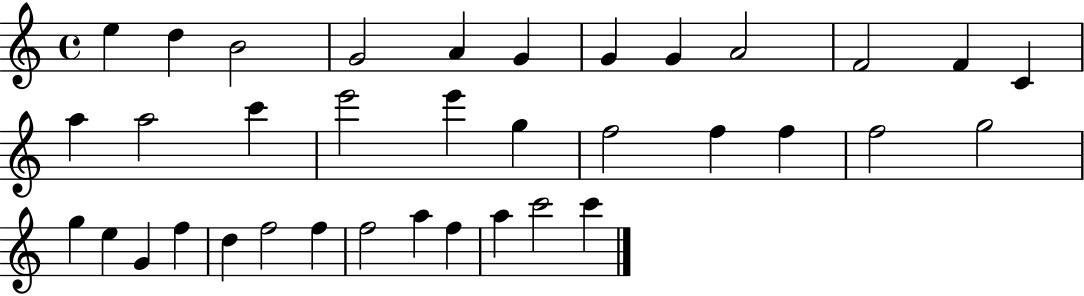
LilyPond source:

{
  \clef treble
  \time 4/4
  \defaultTimeSignature
  \key c \major
  e''4 d''4 b'2 | g'2 a'4 g'4 | g'4 g'4 a'2 | f'2 f'4 c'4 | \break a''4 a''2 c'''4 | e'''2 e'''4 g''4 | f''2 f''4 f''4 | f''2 g''2 | \break g''4 e''4 g'4 f''4 | d''4 f''2 f''4 | f''2 a''4 f''4 | a''4 c'''2 c'''4 | \break \bar "|."
}